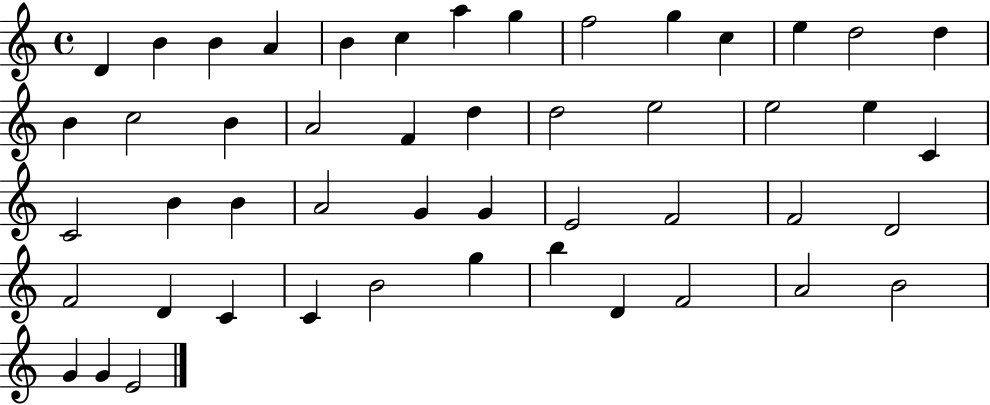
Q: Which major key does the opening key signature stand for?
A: C major